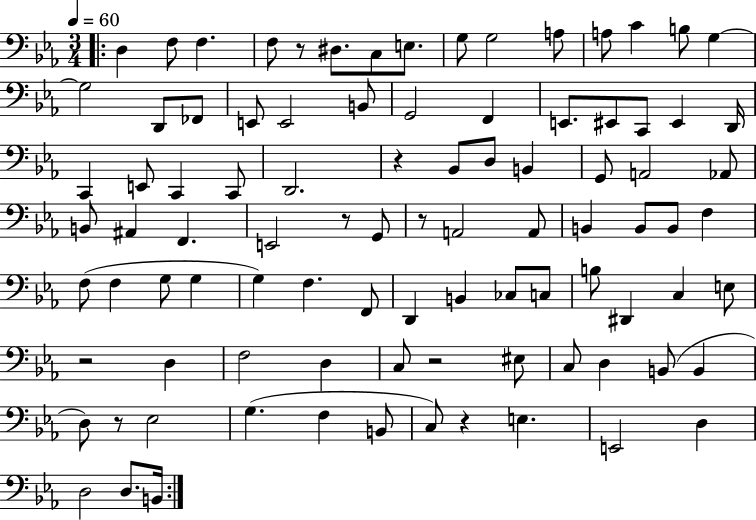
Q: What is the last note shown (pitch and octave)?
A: B2